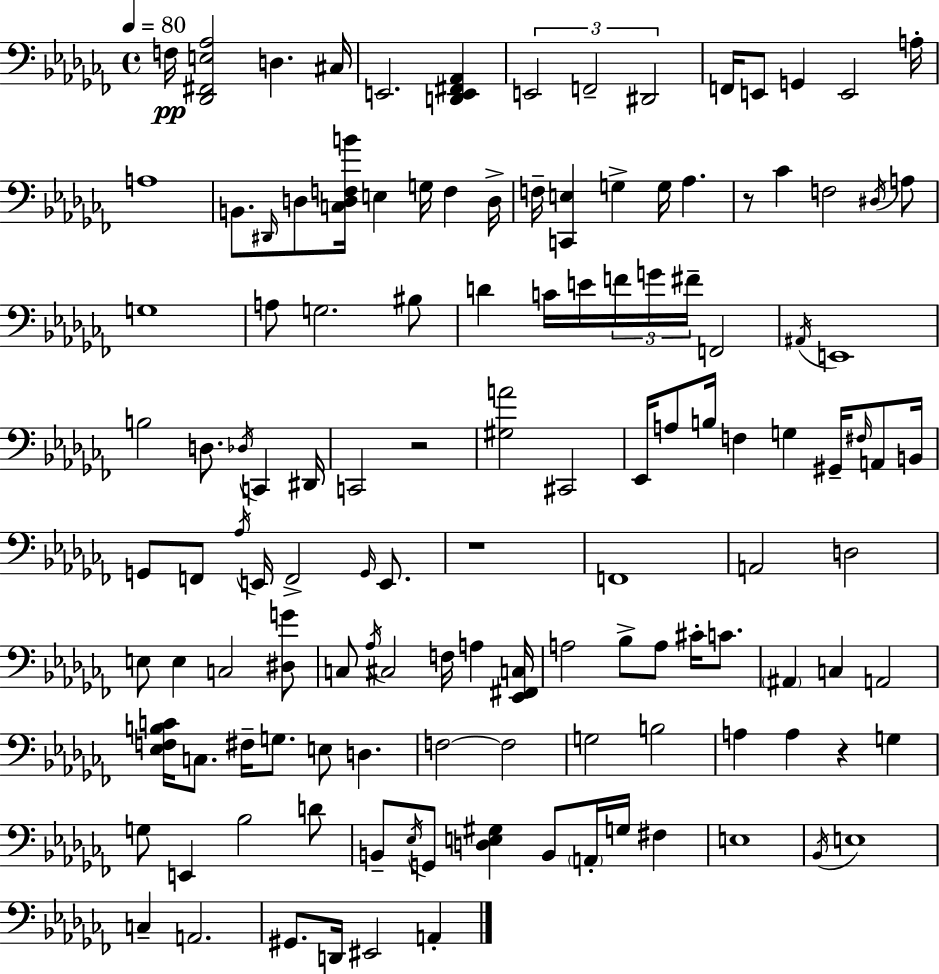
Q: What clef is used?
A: bass